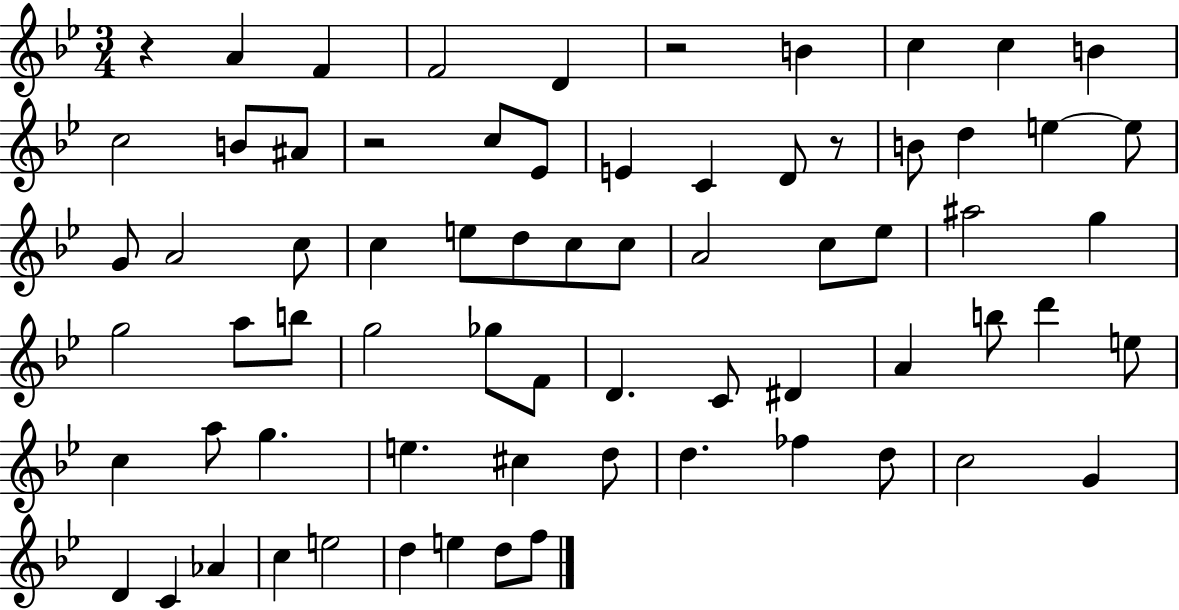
{
  \clef treble
  \numericTimeSignature
  \time 3/4
  \key bes \major
  r4 a'4 f'4 | f'2 d'4 | r2 b'4 | c''4 c''4 b'4 | \break c''2 b'8 ais'8 | r2 c''8 ees'8 | e'4 c'4 d'8 r8 | b'8 d''4 e''4~ e''8 | \break g'8 a'2 c''8 | c''4 e''8 d''8 c''8 c''8 | a'2 c''8 ees''8 | ais''2 g''4 | \break g''2 a''8 b''8 | g''2 ges''8 f'8 | d'4. c'8 dis'4 | a'4 b''8 d'''4 e''8 | \break c''4 a''8 g''4. | e''4. cis''4 d''8 | d''4. fes''4 d''8 | c''2 g'4 | \break d'4 c'4 aes'4 | c''4 e''2 | d''4 e''4 d''8 f''8 | \bar "|."
}